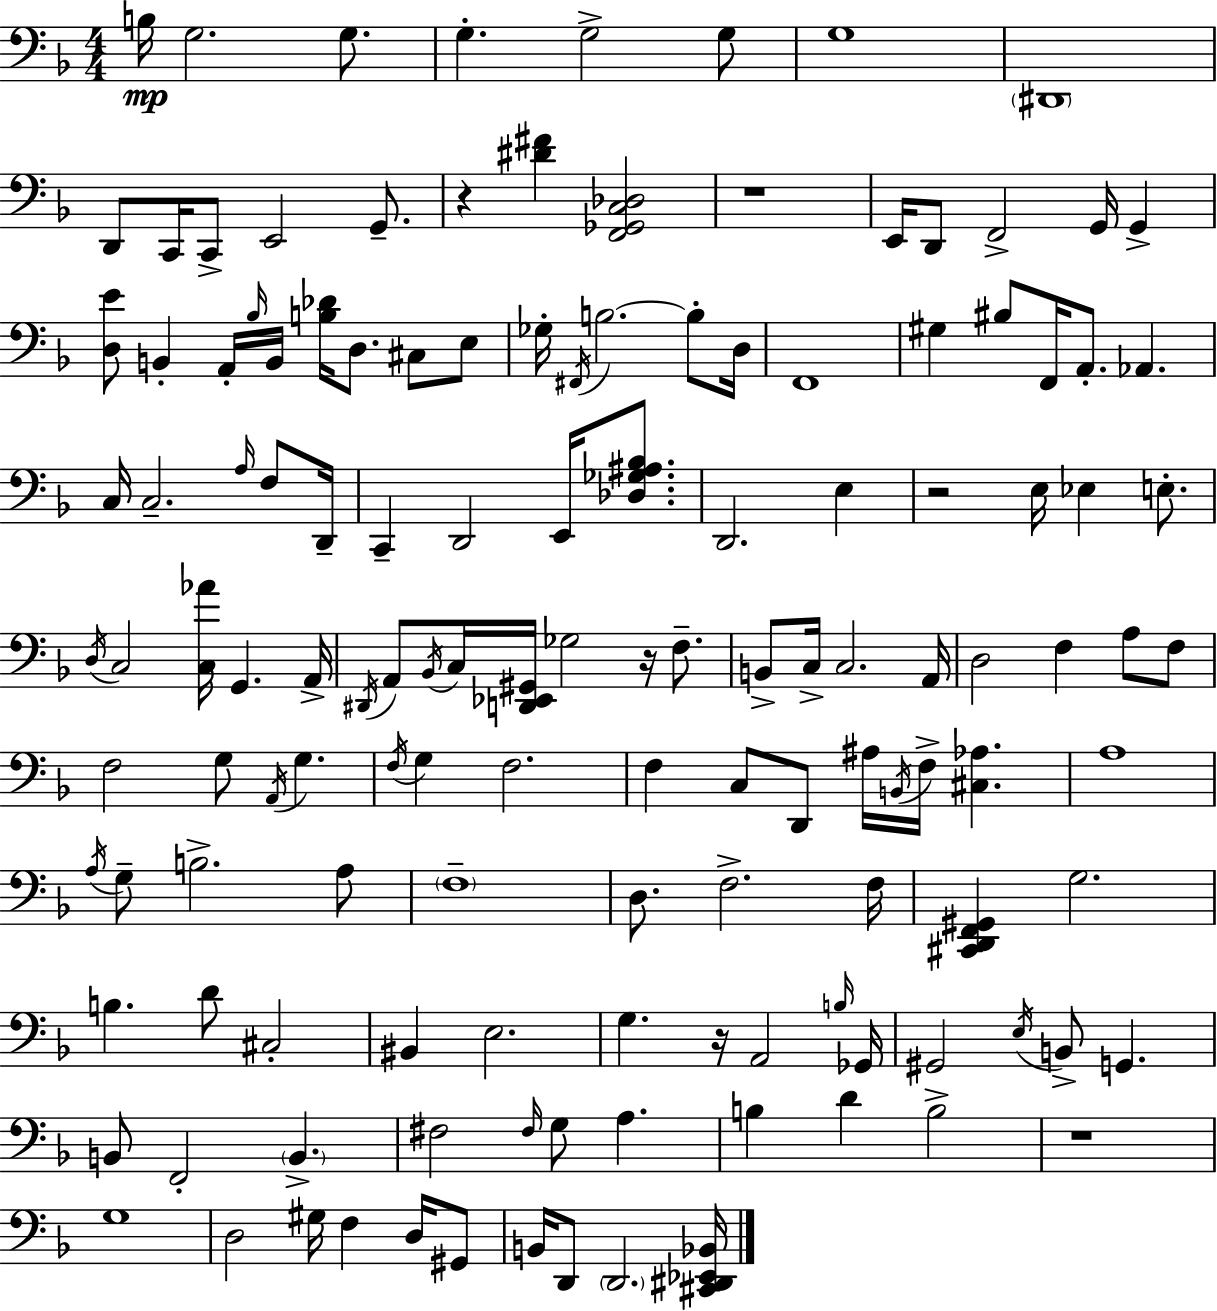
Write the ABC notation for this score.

X:1
T:
M:4/4
L:1/8
K:F clef=bass
!mp!=B,/2 G,6 G,3/2 | .G,3 !accent!G,4 G, | G,8 | ^D,,8 |
D,, C,,/2 !accent!C,, E,,4 !tenuto!G,,3/2 | z2 [^D^F]2 [=F,,_G,,C,_D,]4 | z8 | E,,/2 D,, !accent!F,,4 G,,/2 !accent!G,,2 |
[D,E] .=B,,2 .A,,/2 {_B,/2} =B,,/2 [=B,_D]/2 =D,3/2 ^C, E, | ._G,/2 {/^F,,/2} =B,6- .=B, D,/2 | F,,8 | ^G,2 ^B, F,,/2 .A,,3/2 _A,,3 |
C,/2 !tenuto!C,6 {A,/2} F, !tenuto!D,,/2 | !tenuto!C,,2 D,,4 E,,/2 [_D,_G,^A,B,]3/2 | D,,6 E,2 | z4 E,/2 _E,2 .=E,3/2 |
{/D,/2} C,4 [C,_A]/2 G,,3 !accent!=A,,/2 | {/^D,,/2} A,, {/B,,/2} C,/2 [=D,,_E,,^G,,]/2 _G,4 z/2 !tenuto!F,3/2 | !accent!=B,, !accent!C,/2 C,6 A,,/2 | D,4 F,2 A, F, |
F,4 G, {/A,,/2} G,3 | {/F,/2} G,2 F,6 | F,2 C, D,, ^A,/2 {/=B,,/2} !accent!F,/2 [^C,_A,]3 | A,8 |
{/A,/2} !tenuto!G, !accent!=B,6 A, | !tenuto!F,8 | D,3/2 !accent!F,6 F,/2 | [^C,,D,,F,,^G,,]2 =G,6 |
=B,3 D .^C,4 | ^B,,2 E,6 | G,3 z/2 A,,4 {=B,/2} _G,,/2 | ^G,,4 {/E,/2} !accent!=B,, =G,,3 |
=B,, .F,,4 !accent!=B,,3 | ^F,4 {^F,/2} G, A,3 | =B,2 D2 !accent!=B,4 | z8 |
G,8 | D,4 ^G,/2 F,2 D,/2 ^G,, | =B,,/2 D,, D,,6 [^C,,^D,,_E,,_B,,]/2 |]